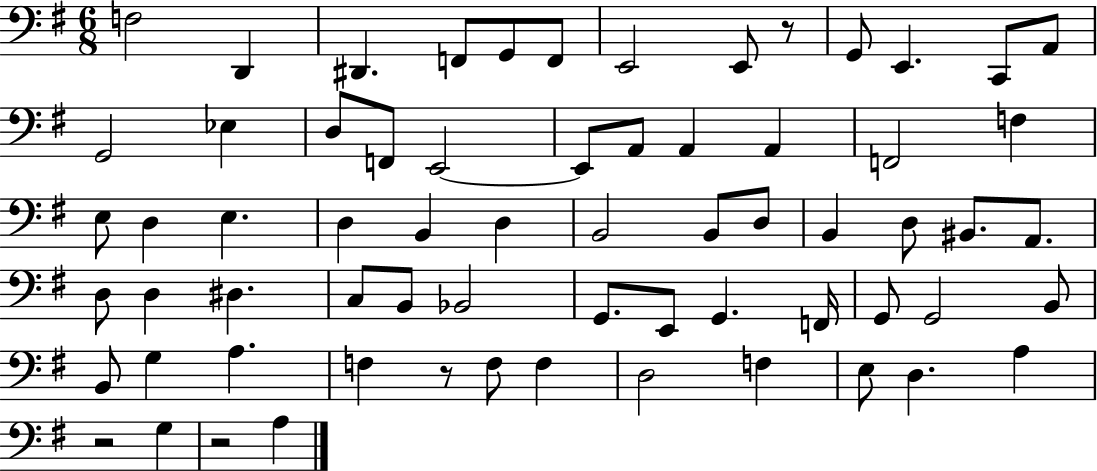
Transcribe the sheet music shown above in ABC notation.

X:1
T:
M:6/8
L:1/8
K:G clef=bass
=F,4 D,,2 | ^D,,3 =F,, G,, =F,, | E,,4 E,, z | G,, E,,3 C,, A,, |
G,,4 _E,2 | D, =F,, E,,4- | E,, A,, A,,2 A,,2 | =F,,4 =F,2 |
E, D,2 E,3 | D,2 B,,2 D,2 | B,,4 B,, D, | B,,2 D, ^B,,3/2 A,,3/2 |
D, D,2 ^D,3 | C, B,, _B,,4 | G,,3/2 E,, G,,3 =F,,/2 | G,, G,,4 B,, |
B,, G,2 A,3 | =F,2 z =F, =F,2 | D,4 =F,2 | E, D,3 A,2 |
z4 G,2 | z4 A,2 |]